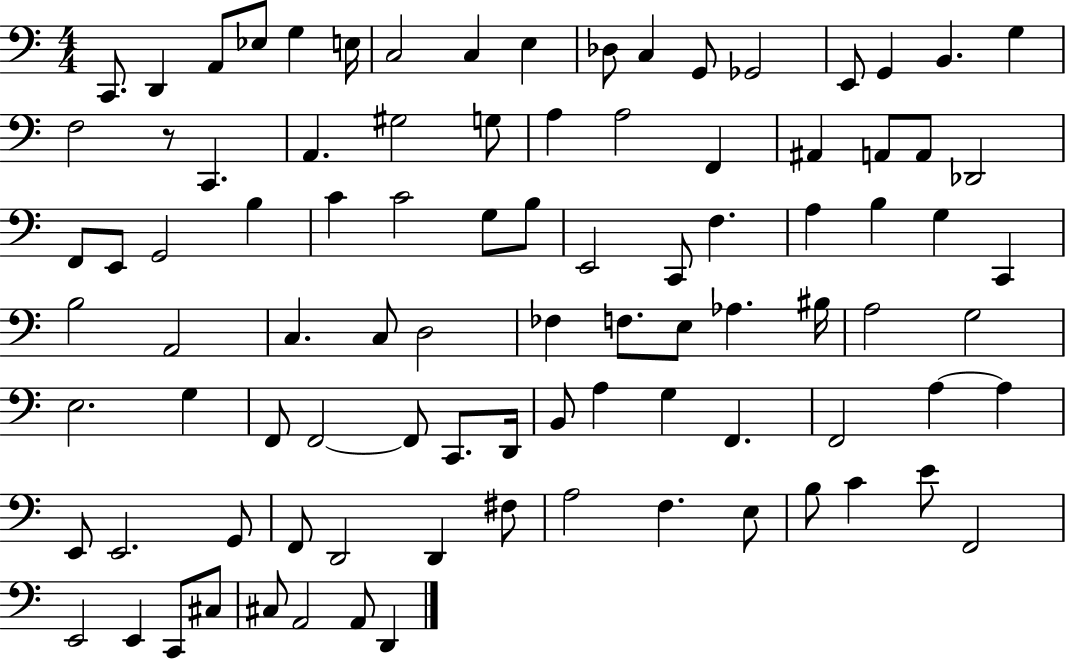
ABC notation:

X:1
T:
M:4/4
L:1/8
K:C clef=bass
C,,3/2 D,,2 A,, _E, G,2 =E,/2 | C,4 C,2 E,2 | _D, C,2 G,, _G,,4 | E,, G,,2 B,,3 G,2 |
F,4 z C,,3 | A,,3 ^G,4 =G, | A,2 A,4 F,,2 | ^A,,2 =A,, =A,, _D,,4 |
F,, E,, G,,4 B,2 | C2 C4 G, B, | E,,4 C,, F,3 | A,2 B,2 G,2 C,,2 |
B,4 A,,4 | C,3 C, D,4 | _F,2 =F,3/2 E, _A,3 ^B,/2 | A,4 G,4 |
E,6 G,2 | F,, F,,4- F,, C,,3/2 D,,/2 | B,, A,2 G,2 F,,3 | F,,4 A,2- A,2 |
E,, E,,6 G,, | F,, D,,4 D,,2 ^F, | A,4 F,3 E, | B, C2 E F,,4 |
E,,4 E,,2 C,, ^C, | ^C, A,,4 A,, D,,2 |]